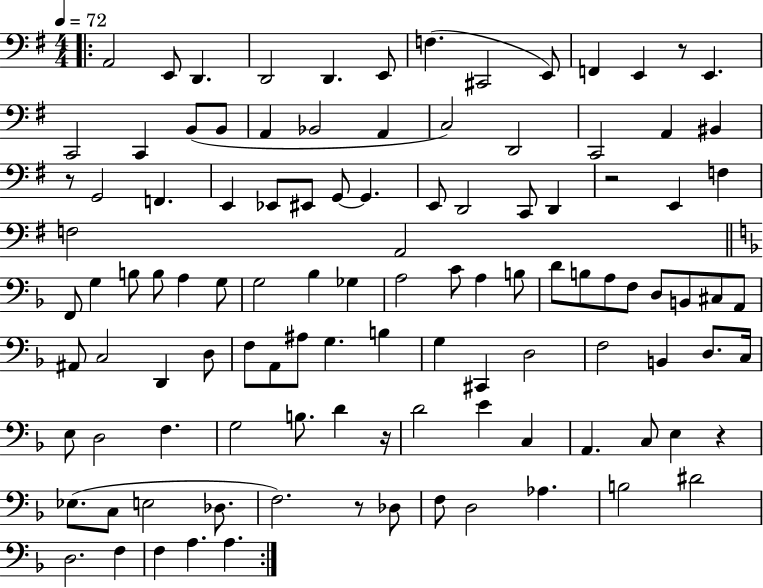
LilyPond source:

{
  \clef bass
  \numericTimeSignature
  \time 4/4
  \key g \major
  \tempo 4 = 72
  \repeat volta 2 { \bar ".|:" a,2 e,8 d,4. | d,2 d,4. e,8 | f4.( cis,2 e,8) | f,4 e,4 r8 e,4. | \break c,2 c,4 b,8( b,8 | a,4 bes,2 a,4 | c2) d,2 | c,2 a,4 bis,4 | \break r8 g,2 f,4. | e,4 ees,8 eis,8 g,8~ g,4. | e,8 d,2 c,8 d,4 | r2 e,4 f4 | \break f2 a,2 | \bar "||" \break \key f \major f,8 g4 b8 b8 a4 g8 | g2 bes4 ges4 | a2 c'8 a4 b8 | d'8 b8 a8 f8 d8 b,8 cis8 a,8 | \break ais,8 c2 d,4 d8 | f8 a,8 ais8 g4. b4 | g4 cis,4 d2 | f2 b,4 d8. c16 | \break e8 d2 f4. | g2 b8. d'4 r16 | d'2 e'4 c4 | a,4. c8 e4 r4 | \break ees8.( c8 e2 des8. | f2.) r8 des8 | f8 d2 aes4. | b2 dis'2 | \break d2. f4 | f4 a4. a4. | }
}